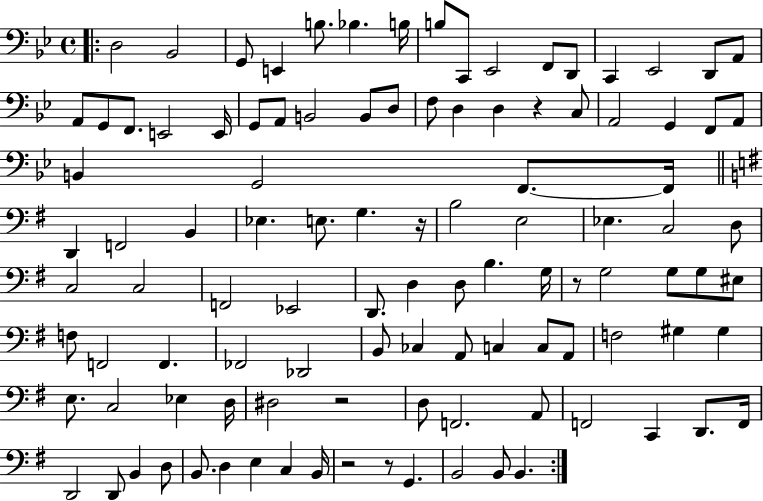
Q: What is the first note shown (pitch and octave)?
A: D3